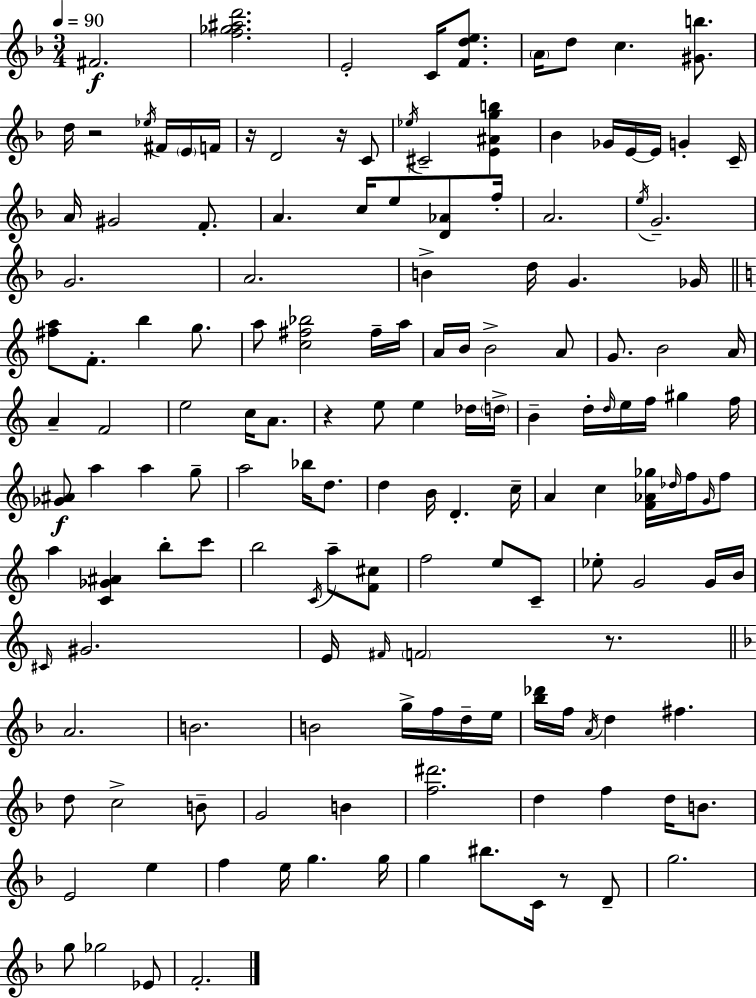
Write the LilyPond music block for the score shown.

{
  \clef treble
  \numericTimeSignature
  \time 3/4
  \key f \major
  \tempo 4 = 90
  fis'2.\f | <f'' ges'' ais'' d'''>2. | e'2-. c'16 <f' d'' e''>8. | \parenthesize a'16 d''8 c''4. <gis' b''>8. | \break d''16 r2 \acciaccatura { ees''16 } fis'16 \parenthesize e'16 f'16 | r16 d'2 r16 c'8 | \acciaccatura { ees''16 } cis'2-- <e' ais' g'' b''>4 | bes'4 ges'16 e'16~ e'16 g'4-. c'16-- | \break a'16 gis'2 f'8.-. | a'4. c''16 e''8 <d' aes'>8 f''16-. | a'2. | \acciaccatura { e''16 } g'2.-- | \break g'2. | a'2. | b'4-> d''16 g'4. ges'16 | \bar "||" \break \key c \major <fis'' a''>8 f'8.-. b''4 g''8. | a''8 <c'' fis'' bes''>2 fis''16-- a''16 | a'16 b'16 b'2-> a'8 | g'8. b'2 a'16 | \break a'4-- f'2 | e''2 c''16 a'8. | r4 e''8 e''4 des''16 \parenthesize d''16-> | b'4-- d''16-. \grace { d''16 } e''16 f''16 gis''4 f''16 | \break <ges' ais'>8\f a''4 a''4 g''8-- | a''2 bes''16 d''8. | d''4 b'16 d'4.-. c''16-- | a'4 c''4 <f' aes' ges''>16 \grace { des''16 } f''16 \grace { g'16 } f''8 | \break a''4 <c' ges' ais'>4 b''8-. c'''8 | b''2 \acciaccatura { c'16 } a''8-- <f' cis''>8 | f''2 e''8 c'8-- | ees''8-. g'2 g'16 b'16 | \break \grace { cis'16 } gis'2. | e'16 \grace { fis'16 } \parenthesize f'2 r8. | \bar "||" \break \key f \major a'2. | b'2. | b'2 g''16-> f''16 d''16-- e''16 | <bes'' des'''>16 f''16 \acciaccatura { a'16 } d''4 fis''4. | \break d''8 c''2-> b'8-- | g'2 b'4 | <f'' dis'''>2. | d''4 f''4 d''16 b'8. | \break e'2 e''4 | f''4 e''16 g''4. g''16 | g''4 bis''8. c'16 r8 d'8-- | g''2. | \break g''8 ges''2 ees'8 | f'2.-. | \bar "|."
}